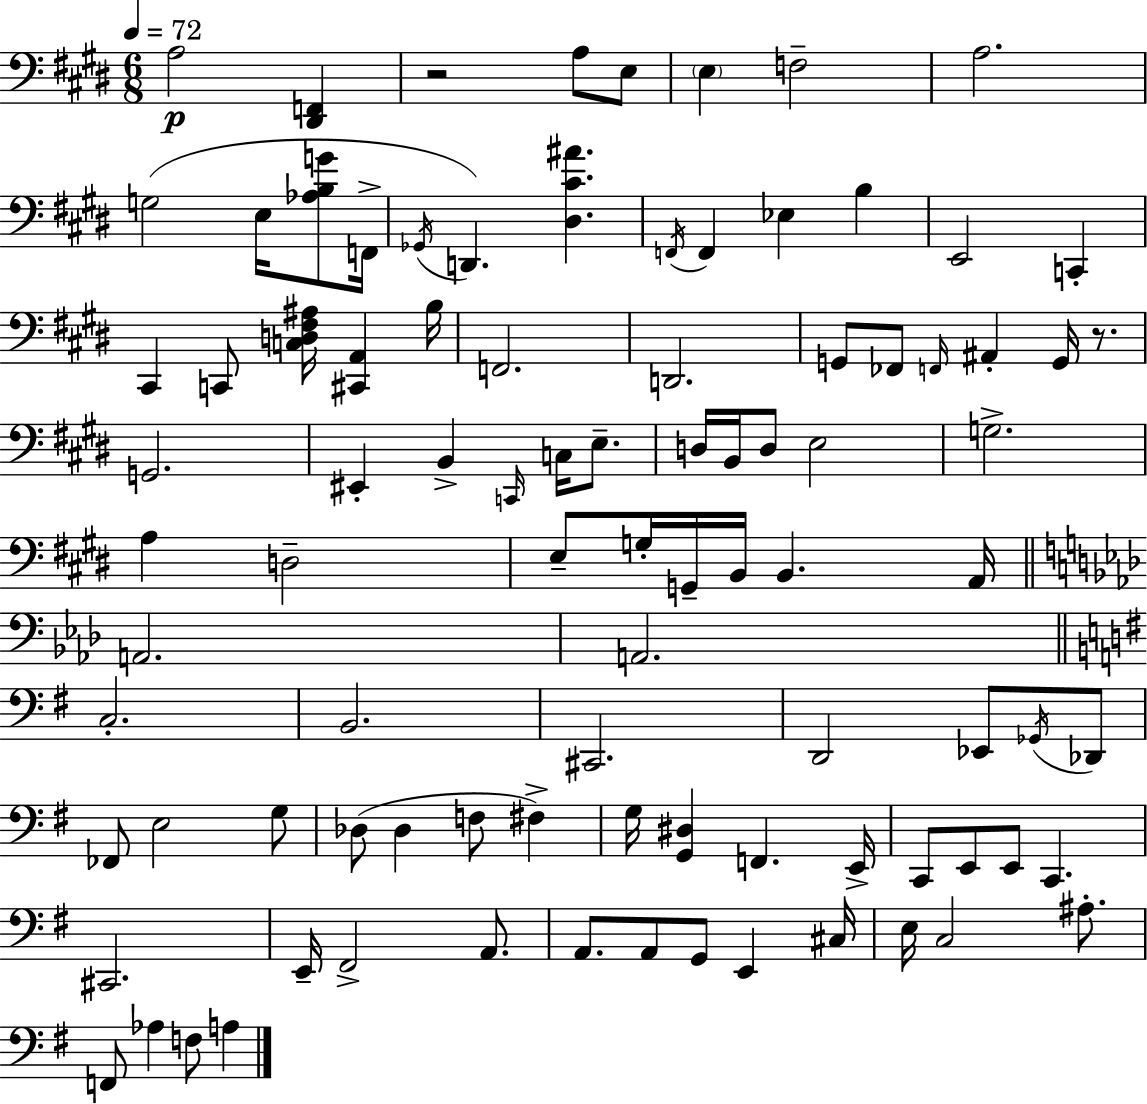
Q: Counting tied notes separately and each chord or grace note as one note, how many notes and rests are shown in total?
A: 93